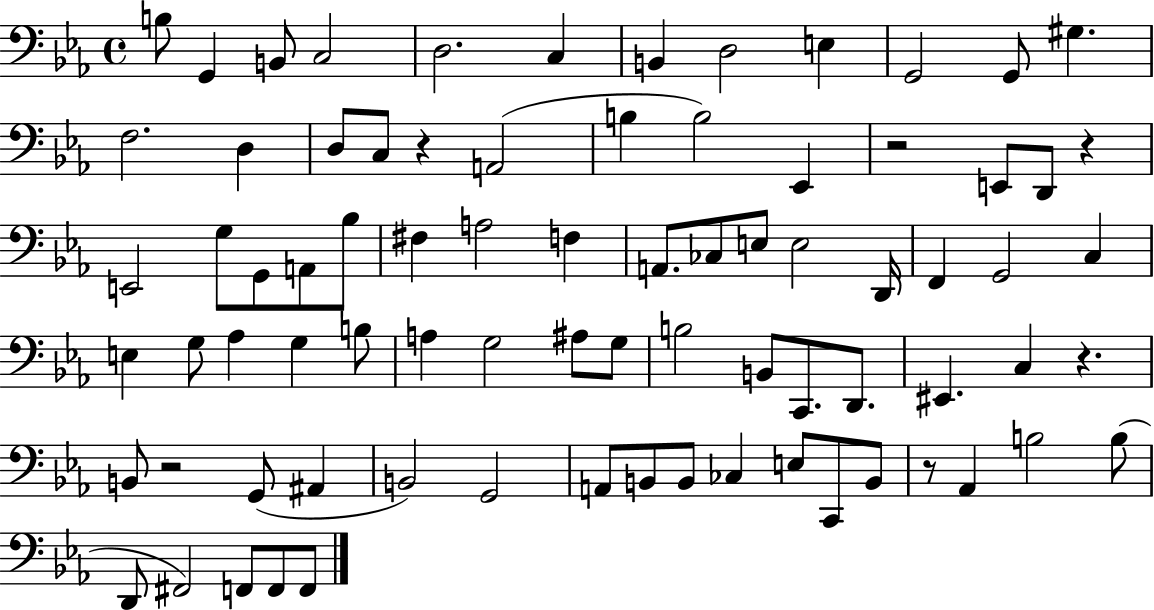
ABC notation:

X:1
T:
M:C
L:1/8
K:Eb clef=bass
=B, G,,2 =B,, C,4 | D,6 C,2 | =B,,2 D,4 =E,2 | G,,4 G,, ^G,3 |
F,6 D,2 | D, C, z2 (=A,,4 | =B,2 =B,4) E,,2 | z4 =E,, D,, z2 |
=E,,4 G, G,, =A,, B, | ^F,2 =A,4 =F,2 | =A,,3/2 _C, =E, =E,4 D,,/2 | F,,2 G,,4 C,2 |
=E,2 G, A,2 G,2 =B, | =A,2 G,4 ^A, G, | =B,4 =B,, C,,3/2 D,,3/2 | ^E,,3 C,2 z3 |
=B,, z4 (G,, ^A,,2 | =B,,4) G,,4 | =A,, =B,, =B,, _C,2 =E, =C,, =B,, | z A,,2 =B,4 (=B, |
D,, ^F,,4) =F,, =F,, =F,, |]